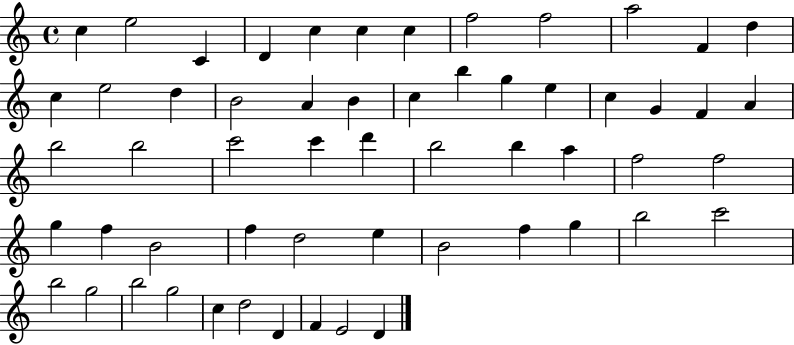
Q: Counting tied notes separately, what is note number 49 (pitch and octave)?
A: G5